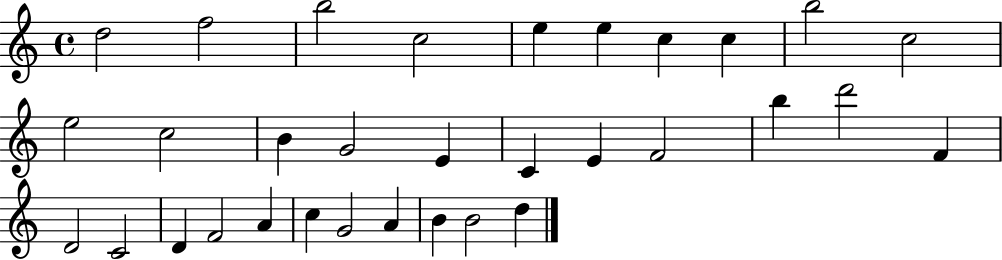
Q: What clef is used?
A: treble